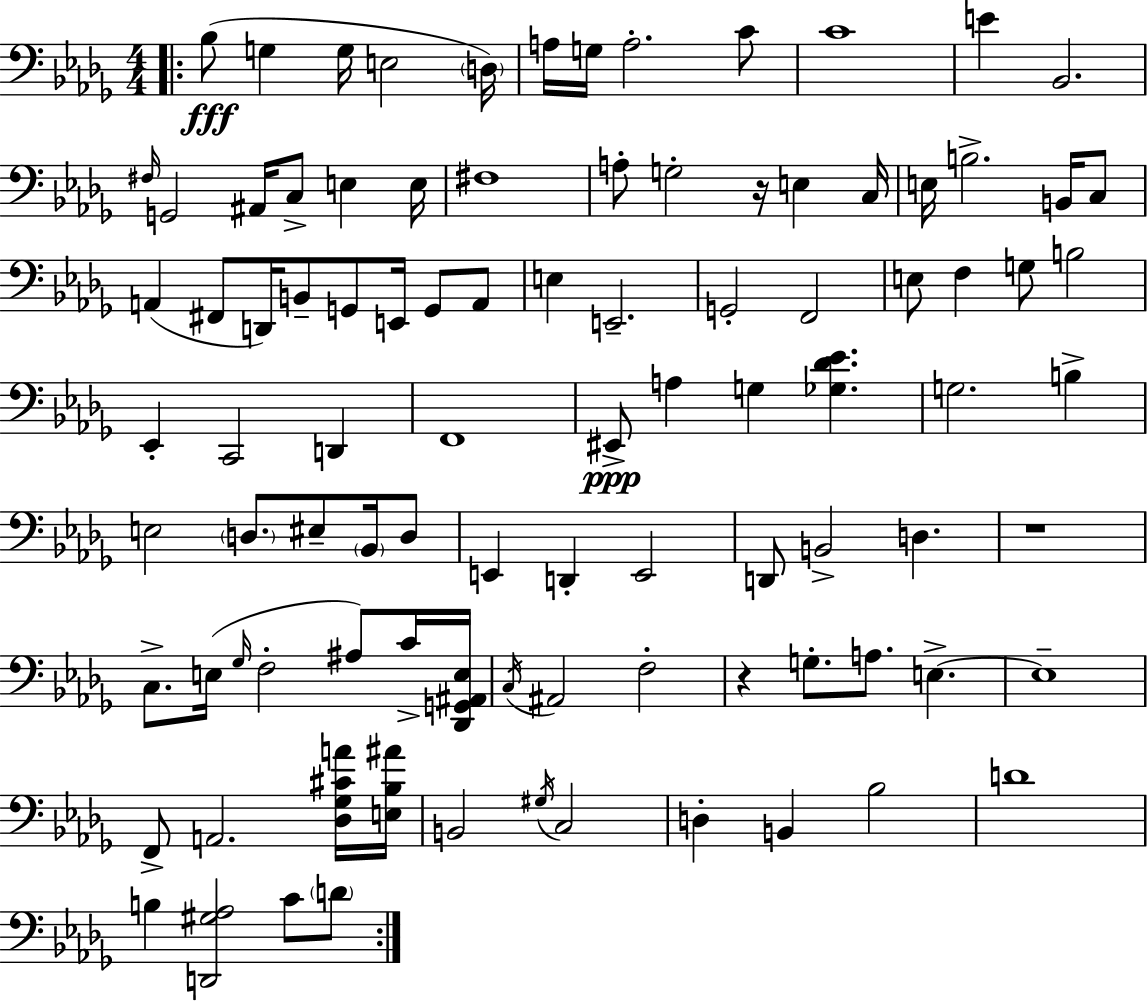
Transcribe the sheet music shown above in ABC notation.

X:1
T:
M:4/4
L:1/8
K:Bbm clef=bass
|: (!fff!B, =G,2 =G,/2 =E,4 =D,/2) | =A,/2 =G,/2 .=A,6 C | C8 | =E2 B,,6 |
{^F,/2} =G,,4 ^A,,/2 !accent!C, =E,2 =E,/2 | ^F,8 | .=A, .=G,4 z/2 =E,2 C,/2 | =E,/2 !accent!=B,6 =B,,/2 C, |
(=A,,2 ^F,, =D,,/2) !tenuto!=B,, =G,, =E,,/2 =G,, =A,, | =E,2 !tenuto!=E,,6 | .=G,,4 F,,4 | =E, F,2 =G, =B,4 |
.E,,2 C,,4 =D,,2 | F,,8 | !ppp!!accent!^E,, =A,2 =G,2 [_G,D_E]3 | =G,6 !accent!=B,2 |
=E,4 =D,3/2 !tenuto!^E, B,,/2 =D, | =E,,2 .=D,,2 =E,,4 | =D,, !accent!=B,,4 =D,3 | z8 |
!accent!C,3/2 (=E,/2 {G,/2} .F,4 ^A,) !accent!C/2 [D,,=G,,^A,,=E,]/2 | {/C,/2} ^A,,4 .F,4 | z2 .=G,3/2 =A,3/2 !accent!=E,3- | !tenuto!=E,8 |
!accent!F,, =A,,6 [D,G,^C=A]/2 [=E,B,^A]/2 | =B,,4 {/^G,/2} C,4 | .=D,2 =B,,2 _B,4 | =D8 |
=B,2 [=D,,^G,A,]4 C =D :|